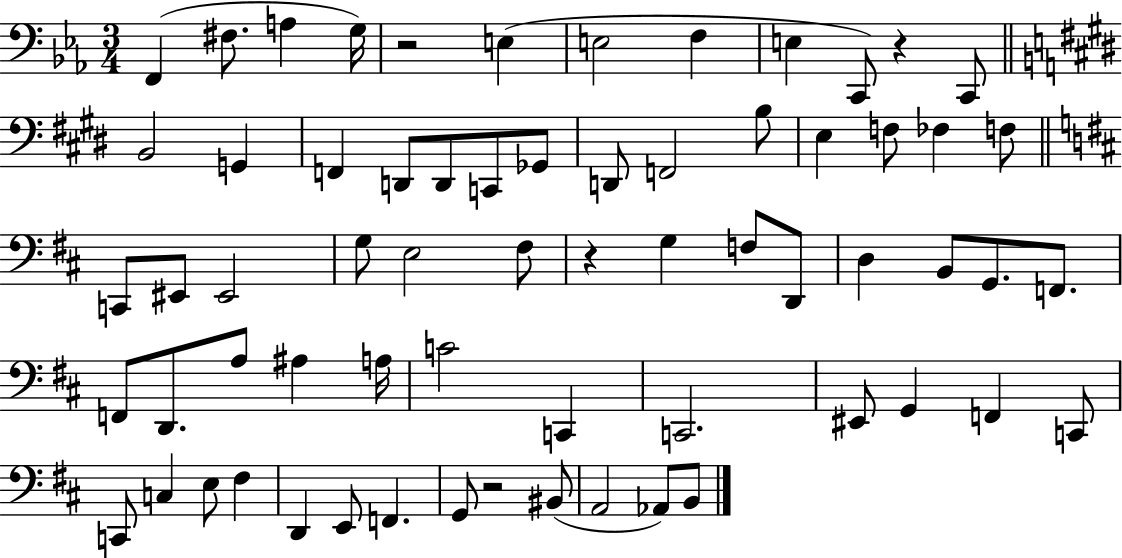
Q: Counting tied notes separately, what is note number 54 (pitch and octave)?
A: D2